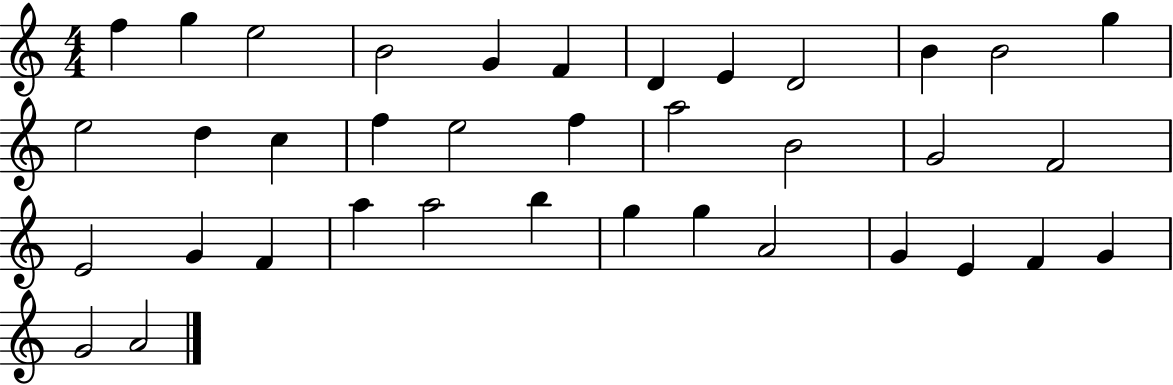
{
  \clef treble
  \numericTimeSignature
  \time 4/4
  \key c \major
  f''4 g''4 e''2 | b'2 g'4 f'4 | d'4 e'4 d'2 | b'4 b'2 g''4 | \break e''2 d''4 c''4 | f''4 e''2 f''4 | a''2 b'2 | g'2 f'2 | \break e'2 g'4 f'4 | a''4 a''2 b''4 | g''4 g''4 a'2 | g'4 e'4 f'4 g'4 | \break g'2 a'2 | \bar "|."
}